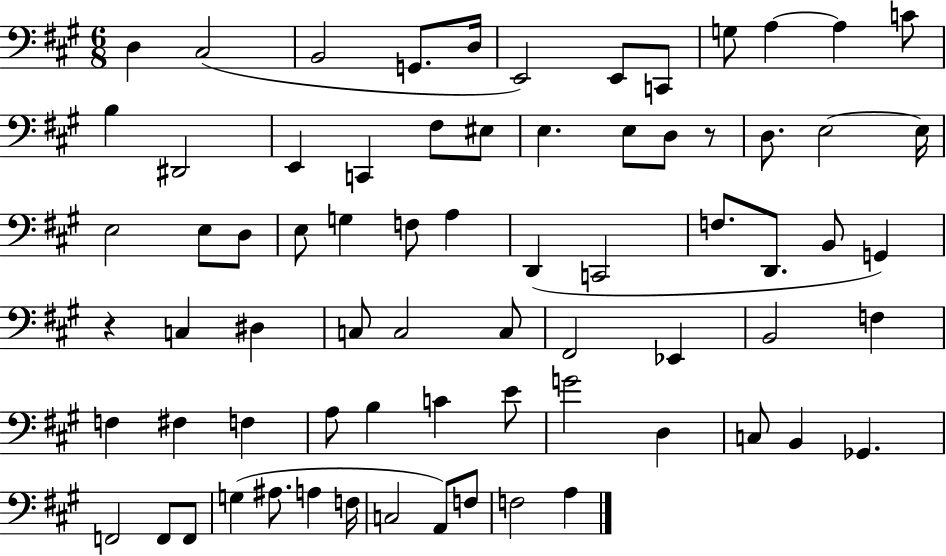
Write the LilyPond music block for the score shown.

{
  \clef bass
  \numericTimeSignature
  \time 6/8
  \key a \major
  d4 cis2( | b,2 g,8. d16 | e,2) e,8 c,8 | g8 a4~ a4 c'8 | \break b4 dis,2 | e,4 c,4 fis8 eis8 | e4. e8 d8 r8 | d8. e2~ e16 | \break e2 e8 d8 | e8 g4 f8 a4 | d,4( c,2 | f8. d,8. b,8 g,4) | \break r4 c4 dis4 | c8 c2 c8 | fis,2 ees,4 | b,2 f4 | \break f4 fis4 f4 | a8 b4 c'4 e'8 | g'2 d4 | c8 b,4 ges,4. | \break f,2 f,8 f,8 | g4( ais8. a4 f16 | c2 a,8) f8 | f2 a4 | \break \bar "|."
}